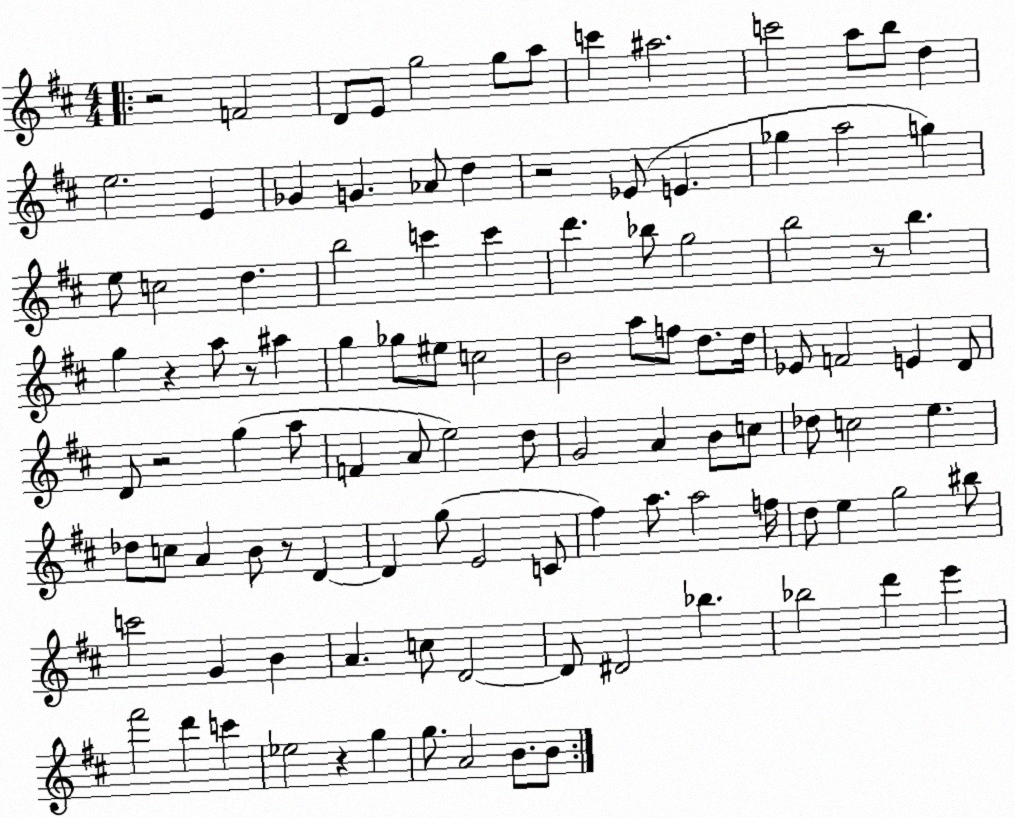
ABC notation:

X:1
T:
M:4/4
L:1/8
K:D
|: z4 =F4 | D E g4 g a | =c'2 ^a6 | =c'4 a b d2 |
e6 E2 | _G2 =G3 _A d2 | z4 (_E =E3 | _g2 a4 =g2) |
e =c4 d3 | b4 =c'2 =c'2 | d'3 _b g4 | b4 z b3 |
g2 z2 a z ^a2 | g2 _g ^e =c4 | B4 a =f d3/2 d/2 | _E =F4 =E2 D |
D z4 (g2 a | =F2 A e4) d | G4 A2 B =c | _d =c4 e3 |
_d =c A2 B z =D2- | D2 (g E4 =C | f2) a3/2 a4 =f/2 | d e2 g4 ^b |
=c'4 G2 B2 | A3 =c D4- | D ^D4 _b3 | _b4 d'2 e'2 |
f'4 d'2 =c'2 | _e4 z2 g2 | g3/2 A4 B3/2 B :|